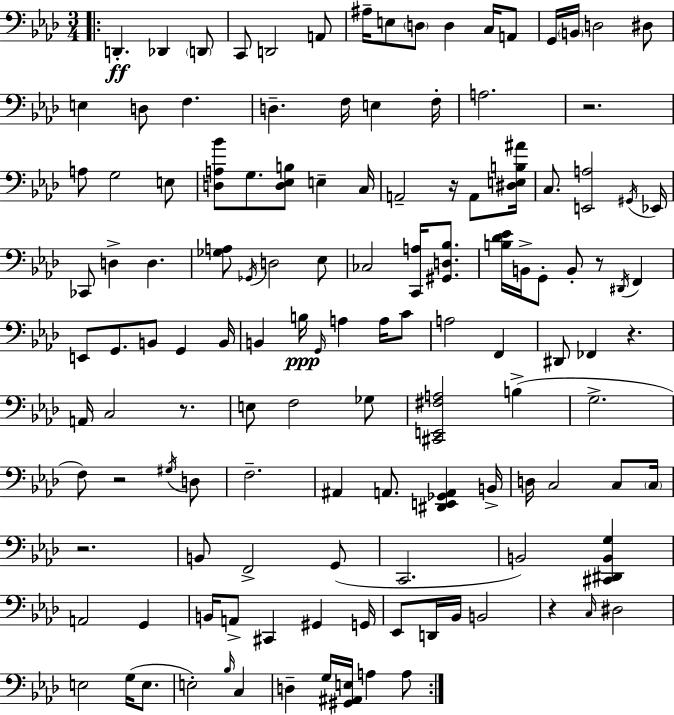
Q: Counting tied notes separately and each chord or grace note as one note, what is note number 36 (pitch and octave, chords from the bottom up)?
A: C3